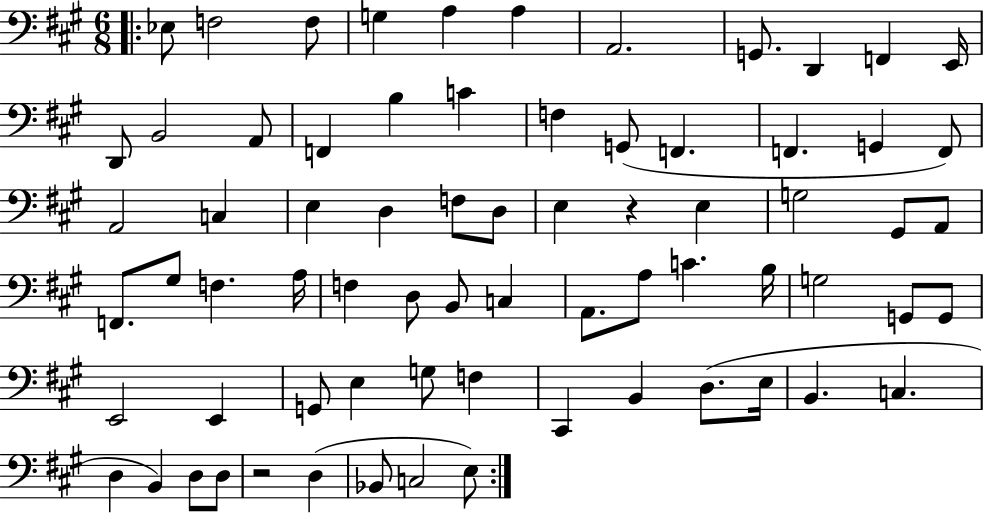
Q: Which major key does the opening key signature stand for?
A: A major